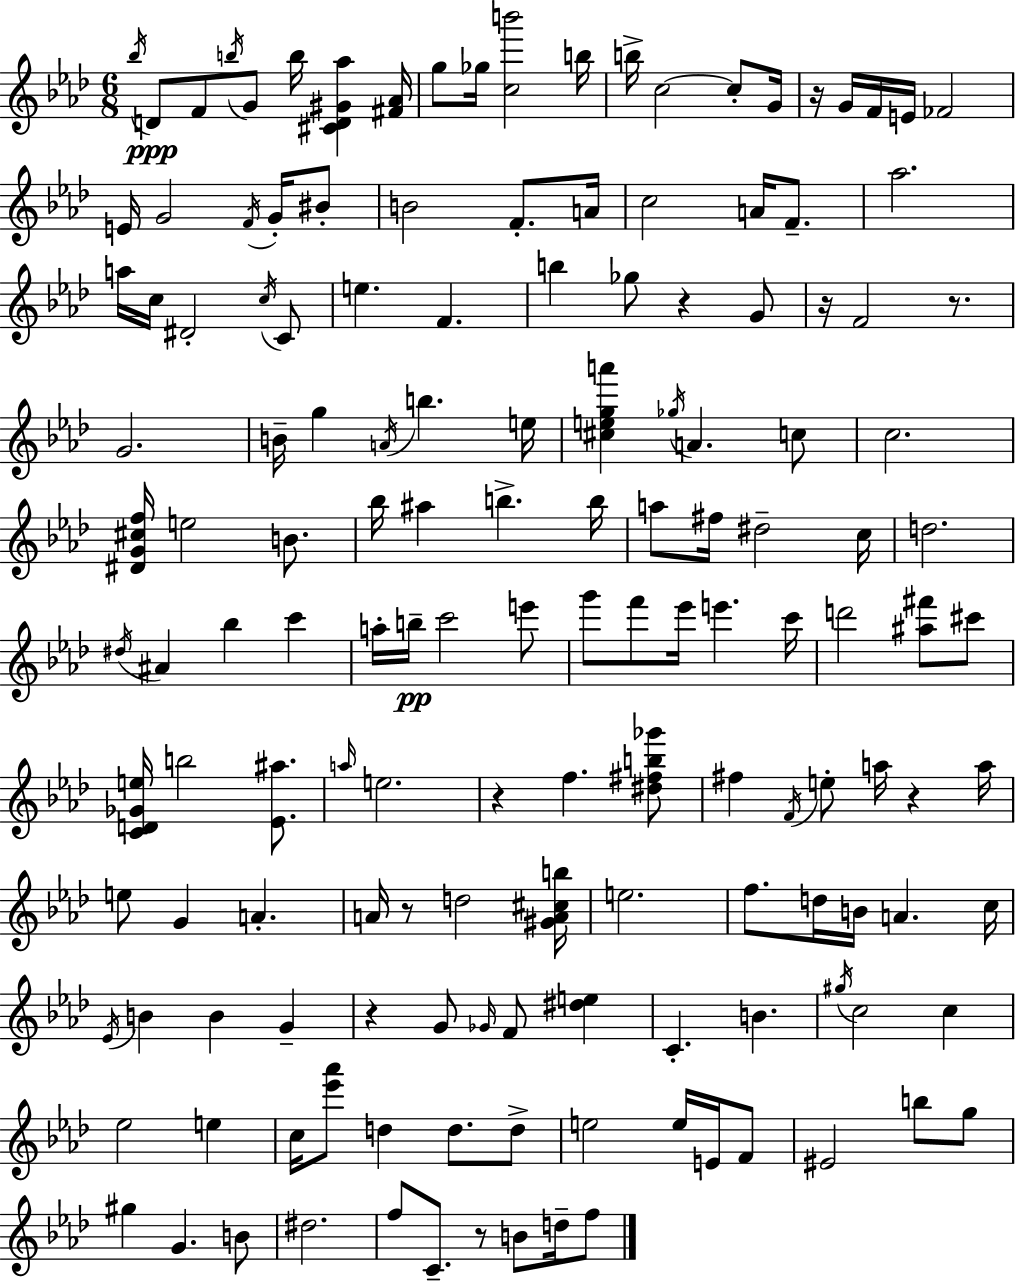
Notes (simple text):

{Bb5/s} D4/e F4/e {B5/s} G4/e B5/s [C#4,D4,G#4,Ab5]/q [F#4,Ab4]/s G5/e Gb5/s [C5,B6]/h B5/s B5/s C5/h C5/e G4/s R/s G4/s F4/s E4/s Fb4/h E4/s G4/h {F4/s} G4/s B#4/e B4/h F4/e. A4/s C5/h A4/s F4/e. Ab5/h. A5/s C5/s D#4/h {C5/s} C4/e E5/q. F4/q. B5/q Gb5/e R/q G4/e R/s F4/h R/e. G4/h. B4/s G5/q {A4/s} B5/q. E5/s [C#5,E5,G5,A6]/q {Gb5/s} A4/q. C5/e C5/h. [D#4,G4,C#5,F5]/s E5/h B4/e. Bb5/s A#5/q B5/q. B5/s A5/e F#5/s D#5/h C5/s D5/h. {D#5/s} A#4/q Bb5/q C6/q A5/s B5/s C6/h E6/e G6/e F6/e Eb6/s E6/q. C6/s D6/h [A#5,F#6]/e C#6/e [C4,D4,Gb4,E5]/s B5/h [Eb4,A#5]/e. {A5/s} E5/h. R/q F5/q. [D#5,F#5,B5,Gb6]/e F#5/q {F4/s} E5/e A5/s R/q A5/s E5/e G4/q A4/q. A4/s R/e D5/h [G#4,A4,C#5,B5]/s E5/h. F5/e. D5/s B4/s A4/q. C5/s {Eb4/s} B4/q B4/q G4/q R/q G4/e {Gb4/s} F4/e [D#5,E5]/q C4/q. B4/q. {G#5/s} C5/h C5/q Eb5/h E5/q C5/s [Eb6,Ab6]/e D5/q D5/e. D5/e E5/h E5/s E4/s F4/e E#4/h B5/e G5/e G#5/q G4/q. B4/e D#5/h. F5/e C4/e. R/e B4/e D5/s F5/e